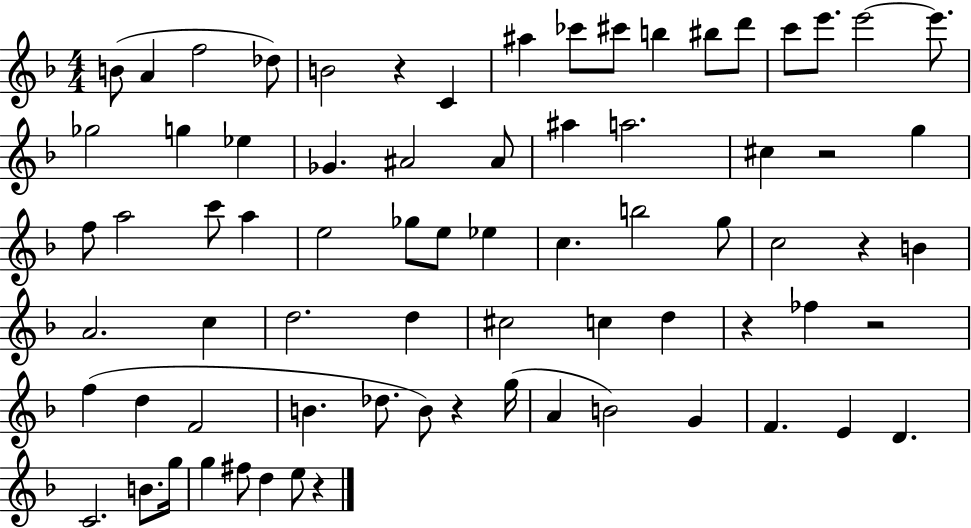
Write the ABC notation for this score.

X:1
T:
M:4/4
L:1/8
K:F
(=B A2 f4 _d) | =B4 z2 C2 | ^a2 _c' ^c' =b2 ^b d' | c' e'3/2 e'4- e'3/2 |
_g4 =g2 _e2 | _G3 ^A4 ^A | ^a2 =a6 | ^c2 z4 g2 |
f a4 c' a2 | e4 _g e _e2 | c3 =b4 g | c4 z2 =B2 |
A6 c2 | d6 d2 | ^c4 =c2 d2 | z2 _f2 z4 |
(f2 d2 F4 | =B3 _d3/2 =B) z2 (g/2 | A2 =B4) G2 | F3 E2 D3 |
C6 =B3/2 g/2 | g2 ^f d2 e z2 |]